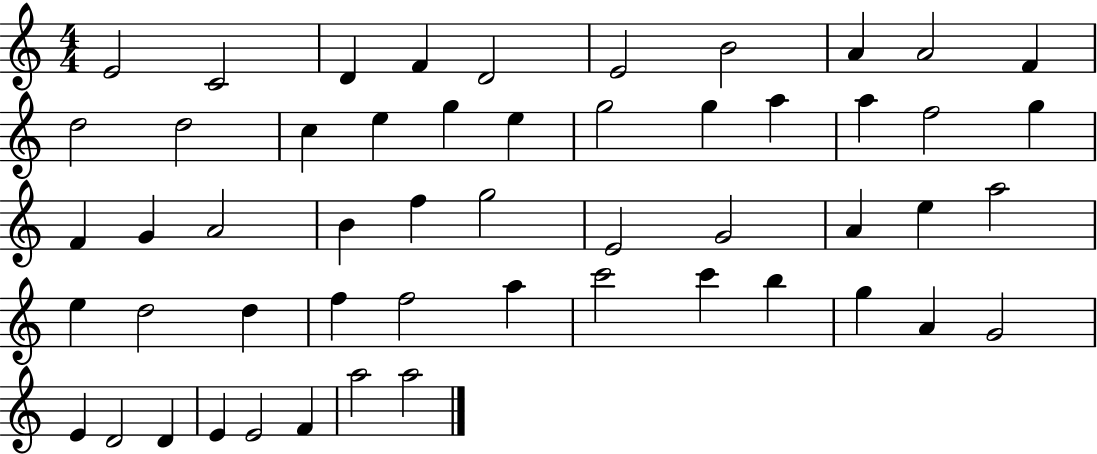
{
  \clef treble
  \numericTimeSignature
  \time 4/4
  \key c \major
  e'2 c'2 | d'4 f'4 d'2 | e'2 b'2 | a'4 a'2 f'4 | \break d''2 d''2 | c''4 e''4 g''4 e''4 | g''2 g''4 a''4 | a''4 f''2 g''4 | \break f'4 g'4 a'2 | b'4 f''4 g''2 | e'2 g'2 | a'4 e''4 a''2 | \break e''4 d''2 d''4 | f''4 f''2 a''4 | c'''2 c'''4 b''4 | g''4 a'4 g'2 | \break e'4 d'2 d'4 | e'4 e'2 f'4 | a''2 a''2 | \bar "|."
}